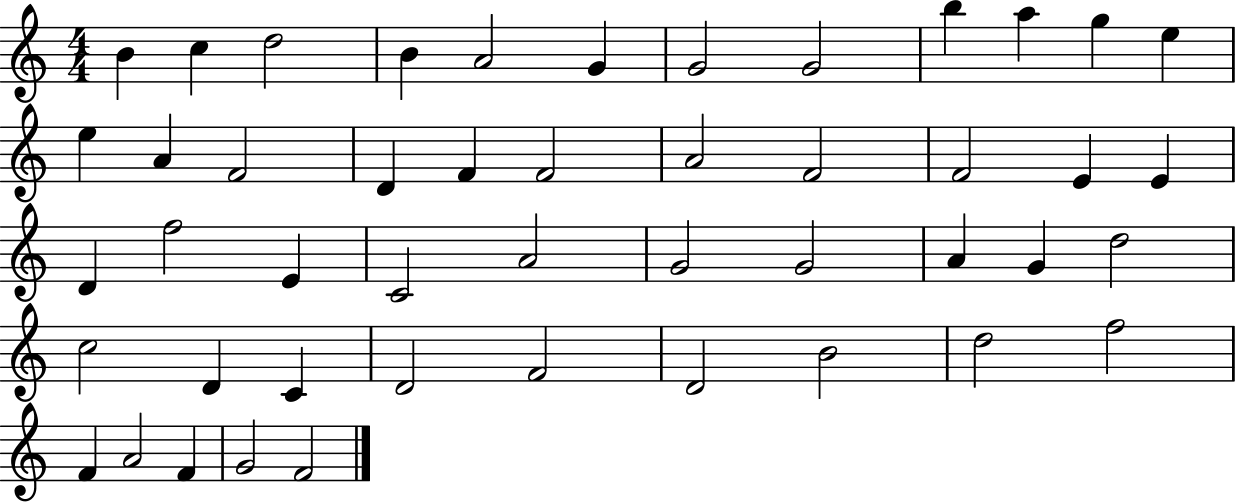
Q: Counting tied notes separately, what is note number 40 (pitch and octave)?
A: B4